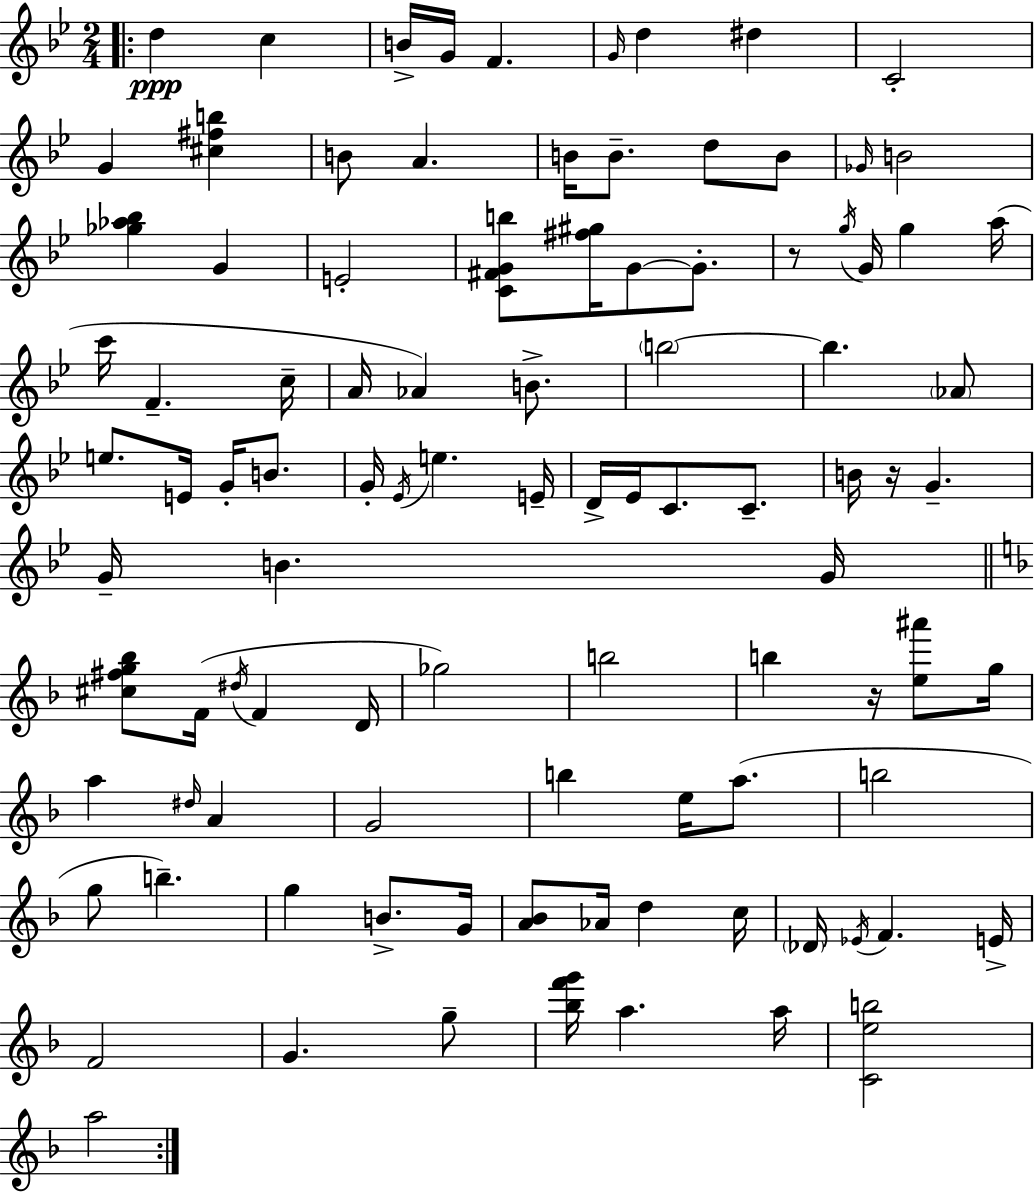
D5/q C5/q B4/s G4/s F4/q. {G4/s} D5/q D#5/q C4/h G4/q [C#5,F#5,B5]/q B4/e A4/q. B4/s B4/e. D5/e B4/e {Gb4/s} B4/h [Gb5,Ab5,Bb5]/q G4/q E4/h [C4,F#4,G4,B5]/e [F#5,G#5]/s G4/e G4/e. R/e {G5/s} G4/s G5/q A5/s C6/s F4/q. C5/s A4/s Ab4/q B4/e. B5/h B5/q. Ab4/e E5/e. E4/s G4/s B4/e. G4/s {Eb4/s} E5/q. E4/s D4/s Eb4/s C4/e. C4/e. B4/s R/s G4/q. G4/s B4/q. G4/s [C#5,F#5,G5,Bb5]/e F4/s {D#5/s} F4/q D4/s Gb5/h B5/h B5/q R/s [E5,A#6]/e G5/s A5/q {D#5/s} A4/q G4/h B5/q E5/s A5/e. B5/h G5/e B5/q. G5/q B4/e. G4/s [A4,Bb4]/e Ab4/s D5/q C5/s Db4/s {Eb4/s} F4/q. E4/s F4/h G4/q. G5/e [Bb5,F6,G6]/s A5/q. A5/s [C4,E5,B5]/h A5/h